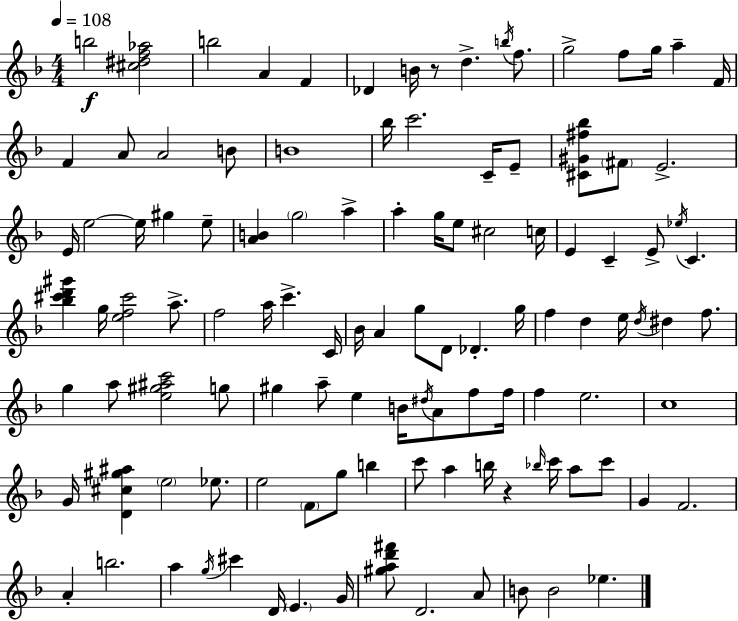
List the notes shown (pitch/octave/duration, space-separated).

B5/h [C#5,D#5,F5,Ab5]/h B5/h A4/q F4/q Db4/q B4/s R/e D5/q. {B5/s} F5/e. G5/h F5/e G5/s A5/q F4/s F4/q A4/e A4/h B4/e B4/w Bb5/s C6/h. C4/s E4/e [C#4,G#4,F#5,Bb5]/e F#4/e E4/h. E4/s E5/h E5/s G#5/q E5/e [A4,B4]/q G5/h A5/q A5/q G5/s E5/e C#5/h C5/s E4/q C4/q E4/e {Eb5/s} C4/q. [Bb5,C#6,D6,G#6]/q G5/s [E5,F5,C#6]/h A5/e. F5/h A5/s C6/q. C4/s Bb4/s A4/q G5/e D4/e Db4/q. G5/s F5/q D5/q E5/s {D5/s} D#5/q F5/e. G5/q A5/e [E5,G#5,A#5,C6]/h G5/e G#5/q A5/e E5/q B4/s {D#5/s} A4/e F5/e F5/s F5/q E5/h. C5/w G4/s [D4,C#5,G#5,A#5]/q E5/h Eb5/e. E5/h F4/e G5/e B5/q C6/e A5/q B5/s R/q {Bb5/s} C6/s A5/e C6/e G4/q F4/h. A4/q B5/h. A5/q {G5/s} C#6/q D4/s E4/q. G4/s [G#5,A5,D6,F#6]/e D4/h. A4/e B4/e B4/h Eb5/q.